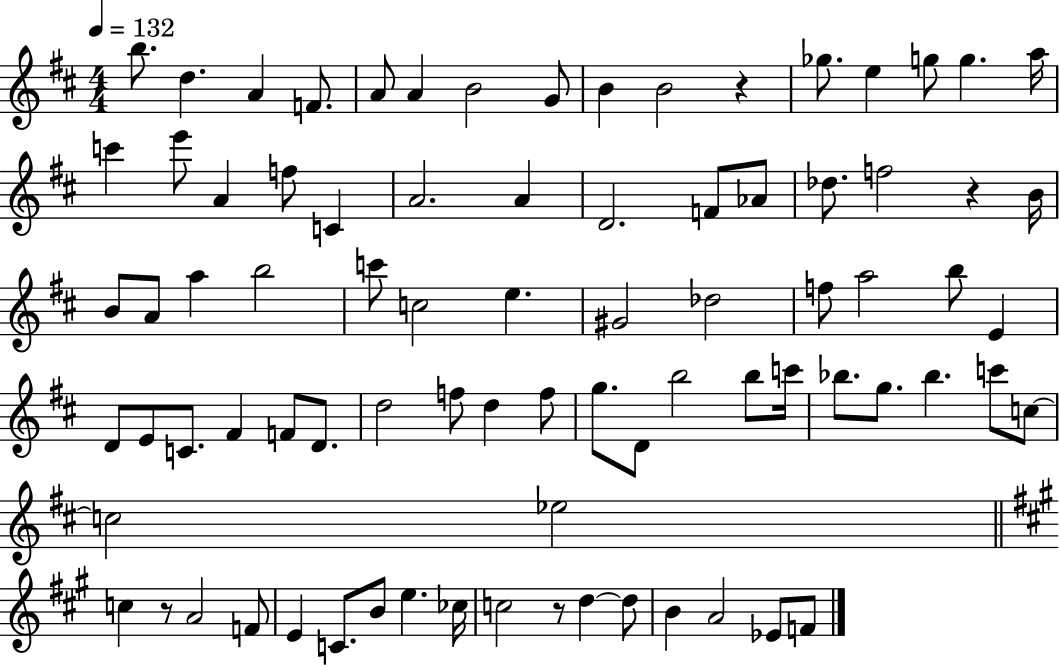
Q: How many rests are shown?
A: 4